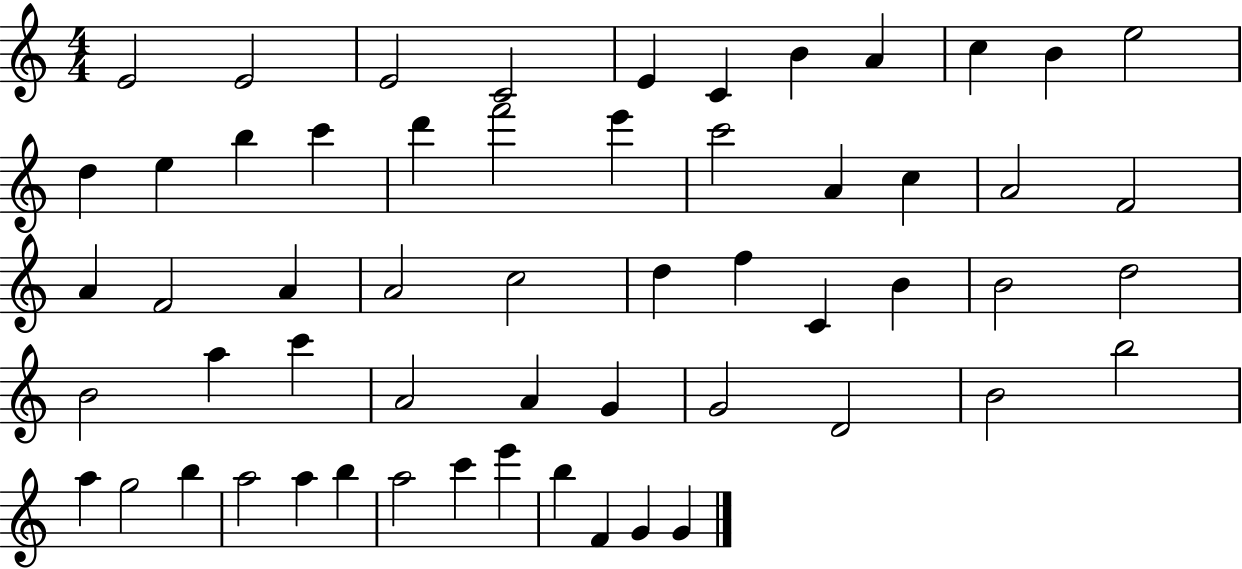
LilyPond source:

{
  \clef treble
  \numericTimeSignature
  \time 4/4
  \key c \major
  e'2 e'2 | e'2 c'2 | e'4 c'4 b'4 a'4 | c''4 b'4 e''2 | \break d''4 e''4 b''4 c'''4 | d'''4 f'''2 e'''4 | c'''2 a'4 c''4 | a'2 f'2 | \break a'4 f'2 a'4 | a'2 c''2 | d''4 f''4 c'4 b'4 | b'2 d''2 | \break b'2 a''4 c'''4 | a'2 a'4 g'4 | g'2 d'2 | b'2 b''2 | \break a''4 g''2 b''4 | a''2 a''4 b''4 | a''2 c'''4 e'''4 | b''4 f'4 g'4 g'4 | \break \bar "|."
}